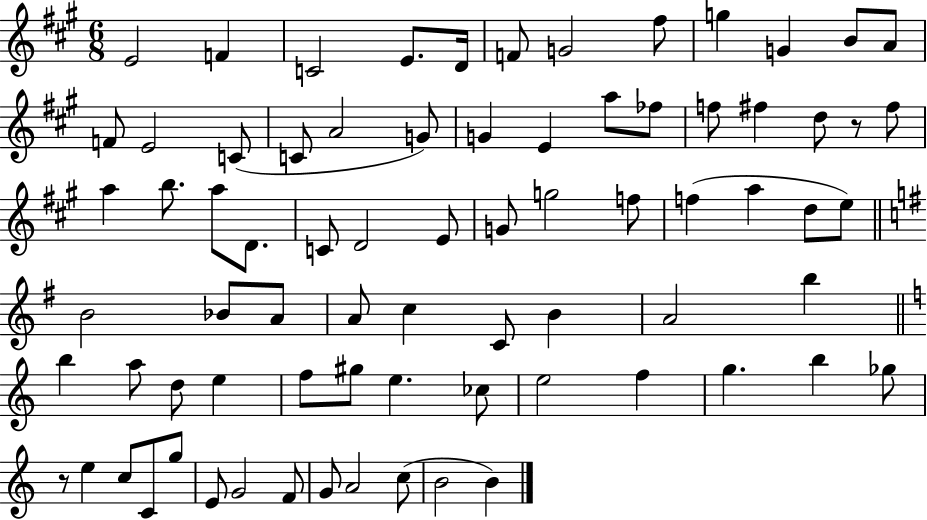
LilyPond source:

{
  \clef treble
  \numericTimeSignature
  \time 6/8
  \key a \major
  e'2 f'4 | c'2 e'8. d'16 | f'8 g'2 fis''8 | g''4 g'4 b'8 a'8 | \break f'8 e'2 c'8( | c'8 a'2 g'8) | g'4 e'4 a''8 fes''8 | f''8 fis''4 d''8 r8 fis''8 | \break a''4 b''8. a''8 d'8. | c'8 d'2 e'8 | g'8 g''2 f''8 | f''4( a''4 d''8 e''8) | \break \bar "||" \break \key g \major b'2 bes'8 a'8 | a'8 c''4 c'8 b'4 | a'2 b''4 | \bar "||" \break \key c \major b''4 a''8 d''8 e''4 | f''8 gis''8 e''4. ces''8 | e''2 f''4 | g''4. b''4 ges''8 | \break r8 e''4 c''8 c'8 g''8 | e'8 g'2 f'8 | g'8 a'2 c''8( | b'2 b'4) | \break \bar "|."
}